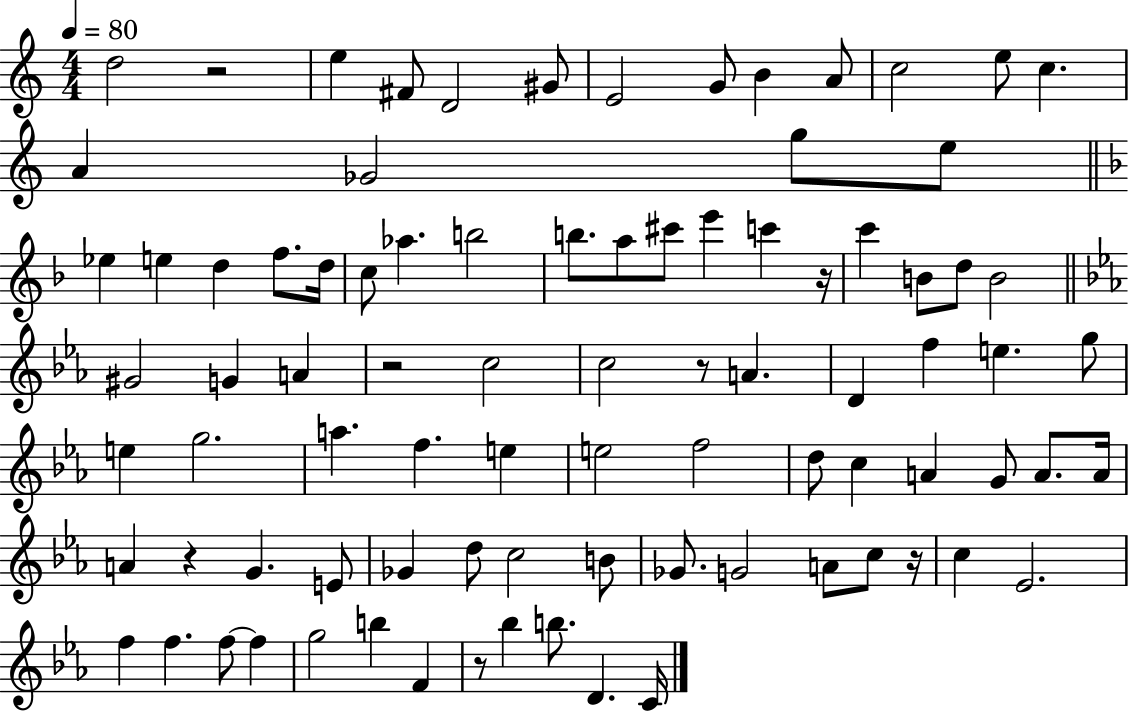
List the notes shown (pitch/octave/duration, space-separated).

D5/h R/h E5/q F#4/e D4/h G#4/e E4/h G4/e B4/q A4/e C5/h E5/e C5/q. A4/q Gb4/h G5/e E5/e Eb5/q E5/q D5/q F5/e. D5/s C5/e Ab5/q. B5/h B5/e. A5/e C#6/e E6/q C6/q R/s C6/q B4/e D5/e B4/h G#4/h G4/q A4/q R/h C5/h C5/h R/e A4/q. D4/q F5/q E5/q. G5/e E5/q G5/h. A5/q. F5/q. E5/q E5/h F5/h D5/e C5/q A4/q G4/e A4/e. A4/s A4/q R/q G4/q. E4/e Gb4/q D5/e C5/h B4/e Gb4/e. G4/h A4/e C5/e R/s C5/q Eb4/h. F5/q F5/q. F5/e F5/q G5/h B5/q F4/q R/e Bb5/q B5/e. D4/q. C4/s